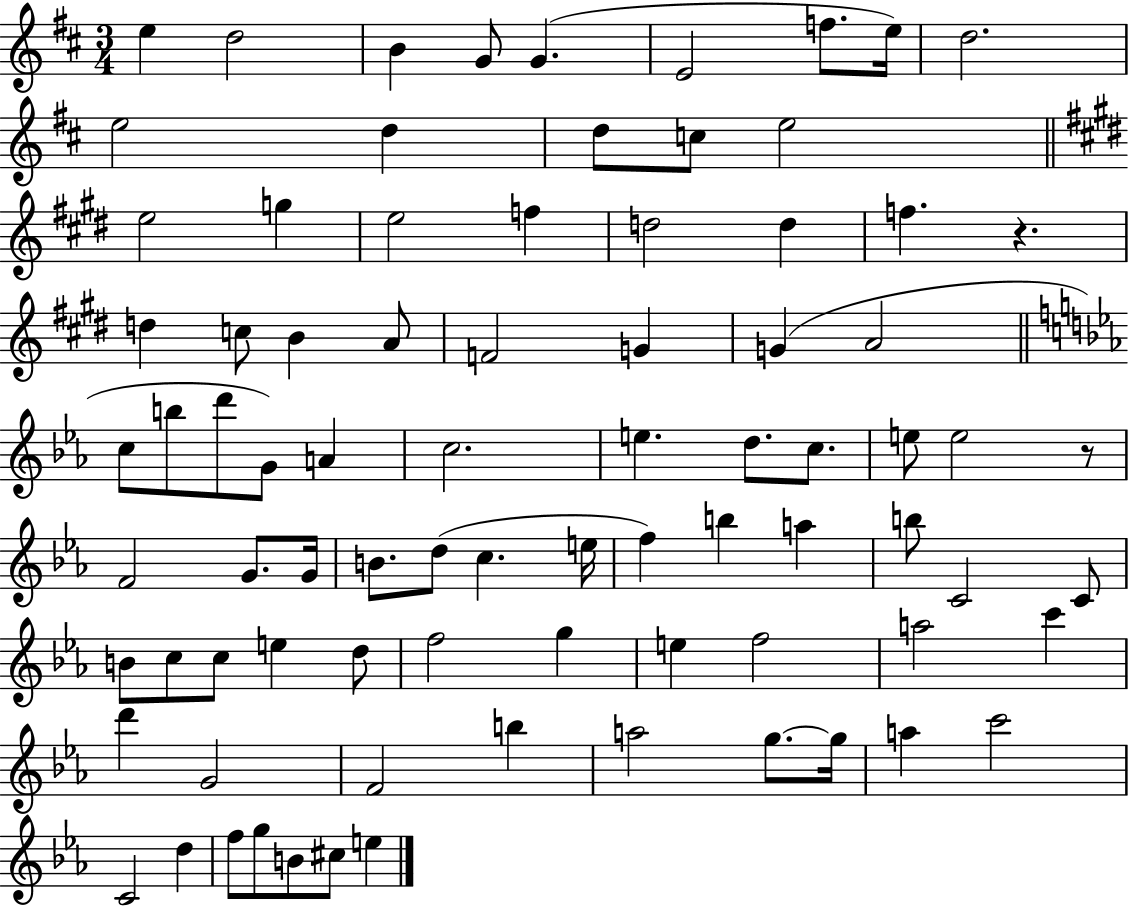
X:1
T:
M:3/4
L:1/8
K:D
e2 d4 | B2 G (G3 | E4 =f3/2 e/2) | d6 |
e4 d2 | d =c e4 ||
K:E
e4 =g2 | e4 =f2 | =d4 =d2 | =f3 z3 |
=d2 =c B2 A | =F4 =G2 | (=G2 A4 ||
K:Eb
c =b d' G) =A2 | c6 | =e3 d3/2 c3/2 | =e =e4 z |
F4 G3/2 G/2 | =B3/2 (d c3 =e/2 | f2) =b2 =a2 | =b C4 C |
=B c c =e2 d | f4 g2 | =e2 f4 | =a4 c'2 |
d'2 G4 | F4 =b2 | =a4 g3/2- g/2 | =a2 c'4 |
C4 d2 | f g =B ^c =e2 |]